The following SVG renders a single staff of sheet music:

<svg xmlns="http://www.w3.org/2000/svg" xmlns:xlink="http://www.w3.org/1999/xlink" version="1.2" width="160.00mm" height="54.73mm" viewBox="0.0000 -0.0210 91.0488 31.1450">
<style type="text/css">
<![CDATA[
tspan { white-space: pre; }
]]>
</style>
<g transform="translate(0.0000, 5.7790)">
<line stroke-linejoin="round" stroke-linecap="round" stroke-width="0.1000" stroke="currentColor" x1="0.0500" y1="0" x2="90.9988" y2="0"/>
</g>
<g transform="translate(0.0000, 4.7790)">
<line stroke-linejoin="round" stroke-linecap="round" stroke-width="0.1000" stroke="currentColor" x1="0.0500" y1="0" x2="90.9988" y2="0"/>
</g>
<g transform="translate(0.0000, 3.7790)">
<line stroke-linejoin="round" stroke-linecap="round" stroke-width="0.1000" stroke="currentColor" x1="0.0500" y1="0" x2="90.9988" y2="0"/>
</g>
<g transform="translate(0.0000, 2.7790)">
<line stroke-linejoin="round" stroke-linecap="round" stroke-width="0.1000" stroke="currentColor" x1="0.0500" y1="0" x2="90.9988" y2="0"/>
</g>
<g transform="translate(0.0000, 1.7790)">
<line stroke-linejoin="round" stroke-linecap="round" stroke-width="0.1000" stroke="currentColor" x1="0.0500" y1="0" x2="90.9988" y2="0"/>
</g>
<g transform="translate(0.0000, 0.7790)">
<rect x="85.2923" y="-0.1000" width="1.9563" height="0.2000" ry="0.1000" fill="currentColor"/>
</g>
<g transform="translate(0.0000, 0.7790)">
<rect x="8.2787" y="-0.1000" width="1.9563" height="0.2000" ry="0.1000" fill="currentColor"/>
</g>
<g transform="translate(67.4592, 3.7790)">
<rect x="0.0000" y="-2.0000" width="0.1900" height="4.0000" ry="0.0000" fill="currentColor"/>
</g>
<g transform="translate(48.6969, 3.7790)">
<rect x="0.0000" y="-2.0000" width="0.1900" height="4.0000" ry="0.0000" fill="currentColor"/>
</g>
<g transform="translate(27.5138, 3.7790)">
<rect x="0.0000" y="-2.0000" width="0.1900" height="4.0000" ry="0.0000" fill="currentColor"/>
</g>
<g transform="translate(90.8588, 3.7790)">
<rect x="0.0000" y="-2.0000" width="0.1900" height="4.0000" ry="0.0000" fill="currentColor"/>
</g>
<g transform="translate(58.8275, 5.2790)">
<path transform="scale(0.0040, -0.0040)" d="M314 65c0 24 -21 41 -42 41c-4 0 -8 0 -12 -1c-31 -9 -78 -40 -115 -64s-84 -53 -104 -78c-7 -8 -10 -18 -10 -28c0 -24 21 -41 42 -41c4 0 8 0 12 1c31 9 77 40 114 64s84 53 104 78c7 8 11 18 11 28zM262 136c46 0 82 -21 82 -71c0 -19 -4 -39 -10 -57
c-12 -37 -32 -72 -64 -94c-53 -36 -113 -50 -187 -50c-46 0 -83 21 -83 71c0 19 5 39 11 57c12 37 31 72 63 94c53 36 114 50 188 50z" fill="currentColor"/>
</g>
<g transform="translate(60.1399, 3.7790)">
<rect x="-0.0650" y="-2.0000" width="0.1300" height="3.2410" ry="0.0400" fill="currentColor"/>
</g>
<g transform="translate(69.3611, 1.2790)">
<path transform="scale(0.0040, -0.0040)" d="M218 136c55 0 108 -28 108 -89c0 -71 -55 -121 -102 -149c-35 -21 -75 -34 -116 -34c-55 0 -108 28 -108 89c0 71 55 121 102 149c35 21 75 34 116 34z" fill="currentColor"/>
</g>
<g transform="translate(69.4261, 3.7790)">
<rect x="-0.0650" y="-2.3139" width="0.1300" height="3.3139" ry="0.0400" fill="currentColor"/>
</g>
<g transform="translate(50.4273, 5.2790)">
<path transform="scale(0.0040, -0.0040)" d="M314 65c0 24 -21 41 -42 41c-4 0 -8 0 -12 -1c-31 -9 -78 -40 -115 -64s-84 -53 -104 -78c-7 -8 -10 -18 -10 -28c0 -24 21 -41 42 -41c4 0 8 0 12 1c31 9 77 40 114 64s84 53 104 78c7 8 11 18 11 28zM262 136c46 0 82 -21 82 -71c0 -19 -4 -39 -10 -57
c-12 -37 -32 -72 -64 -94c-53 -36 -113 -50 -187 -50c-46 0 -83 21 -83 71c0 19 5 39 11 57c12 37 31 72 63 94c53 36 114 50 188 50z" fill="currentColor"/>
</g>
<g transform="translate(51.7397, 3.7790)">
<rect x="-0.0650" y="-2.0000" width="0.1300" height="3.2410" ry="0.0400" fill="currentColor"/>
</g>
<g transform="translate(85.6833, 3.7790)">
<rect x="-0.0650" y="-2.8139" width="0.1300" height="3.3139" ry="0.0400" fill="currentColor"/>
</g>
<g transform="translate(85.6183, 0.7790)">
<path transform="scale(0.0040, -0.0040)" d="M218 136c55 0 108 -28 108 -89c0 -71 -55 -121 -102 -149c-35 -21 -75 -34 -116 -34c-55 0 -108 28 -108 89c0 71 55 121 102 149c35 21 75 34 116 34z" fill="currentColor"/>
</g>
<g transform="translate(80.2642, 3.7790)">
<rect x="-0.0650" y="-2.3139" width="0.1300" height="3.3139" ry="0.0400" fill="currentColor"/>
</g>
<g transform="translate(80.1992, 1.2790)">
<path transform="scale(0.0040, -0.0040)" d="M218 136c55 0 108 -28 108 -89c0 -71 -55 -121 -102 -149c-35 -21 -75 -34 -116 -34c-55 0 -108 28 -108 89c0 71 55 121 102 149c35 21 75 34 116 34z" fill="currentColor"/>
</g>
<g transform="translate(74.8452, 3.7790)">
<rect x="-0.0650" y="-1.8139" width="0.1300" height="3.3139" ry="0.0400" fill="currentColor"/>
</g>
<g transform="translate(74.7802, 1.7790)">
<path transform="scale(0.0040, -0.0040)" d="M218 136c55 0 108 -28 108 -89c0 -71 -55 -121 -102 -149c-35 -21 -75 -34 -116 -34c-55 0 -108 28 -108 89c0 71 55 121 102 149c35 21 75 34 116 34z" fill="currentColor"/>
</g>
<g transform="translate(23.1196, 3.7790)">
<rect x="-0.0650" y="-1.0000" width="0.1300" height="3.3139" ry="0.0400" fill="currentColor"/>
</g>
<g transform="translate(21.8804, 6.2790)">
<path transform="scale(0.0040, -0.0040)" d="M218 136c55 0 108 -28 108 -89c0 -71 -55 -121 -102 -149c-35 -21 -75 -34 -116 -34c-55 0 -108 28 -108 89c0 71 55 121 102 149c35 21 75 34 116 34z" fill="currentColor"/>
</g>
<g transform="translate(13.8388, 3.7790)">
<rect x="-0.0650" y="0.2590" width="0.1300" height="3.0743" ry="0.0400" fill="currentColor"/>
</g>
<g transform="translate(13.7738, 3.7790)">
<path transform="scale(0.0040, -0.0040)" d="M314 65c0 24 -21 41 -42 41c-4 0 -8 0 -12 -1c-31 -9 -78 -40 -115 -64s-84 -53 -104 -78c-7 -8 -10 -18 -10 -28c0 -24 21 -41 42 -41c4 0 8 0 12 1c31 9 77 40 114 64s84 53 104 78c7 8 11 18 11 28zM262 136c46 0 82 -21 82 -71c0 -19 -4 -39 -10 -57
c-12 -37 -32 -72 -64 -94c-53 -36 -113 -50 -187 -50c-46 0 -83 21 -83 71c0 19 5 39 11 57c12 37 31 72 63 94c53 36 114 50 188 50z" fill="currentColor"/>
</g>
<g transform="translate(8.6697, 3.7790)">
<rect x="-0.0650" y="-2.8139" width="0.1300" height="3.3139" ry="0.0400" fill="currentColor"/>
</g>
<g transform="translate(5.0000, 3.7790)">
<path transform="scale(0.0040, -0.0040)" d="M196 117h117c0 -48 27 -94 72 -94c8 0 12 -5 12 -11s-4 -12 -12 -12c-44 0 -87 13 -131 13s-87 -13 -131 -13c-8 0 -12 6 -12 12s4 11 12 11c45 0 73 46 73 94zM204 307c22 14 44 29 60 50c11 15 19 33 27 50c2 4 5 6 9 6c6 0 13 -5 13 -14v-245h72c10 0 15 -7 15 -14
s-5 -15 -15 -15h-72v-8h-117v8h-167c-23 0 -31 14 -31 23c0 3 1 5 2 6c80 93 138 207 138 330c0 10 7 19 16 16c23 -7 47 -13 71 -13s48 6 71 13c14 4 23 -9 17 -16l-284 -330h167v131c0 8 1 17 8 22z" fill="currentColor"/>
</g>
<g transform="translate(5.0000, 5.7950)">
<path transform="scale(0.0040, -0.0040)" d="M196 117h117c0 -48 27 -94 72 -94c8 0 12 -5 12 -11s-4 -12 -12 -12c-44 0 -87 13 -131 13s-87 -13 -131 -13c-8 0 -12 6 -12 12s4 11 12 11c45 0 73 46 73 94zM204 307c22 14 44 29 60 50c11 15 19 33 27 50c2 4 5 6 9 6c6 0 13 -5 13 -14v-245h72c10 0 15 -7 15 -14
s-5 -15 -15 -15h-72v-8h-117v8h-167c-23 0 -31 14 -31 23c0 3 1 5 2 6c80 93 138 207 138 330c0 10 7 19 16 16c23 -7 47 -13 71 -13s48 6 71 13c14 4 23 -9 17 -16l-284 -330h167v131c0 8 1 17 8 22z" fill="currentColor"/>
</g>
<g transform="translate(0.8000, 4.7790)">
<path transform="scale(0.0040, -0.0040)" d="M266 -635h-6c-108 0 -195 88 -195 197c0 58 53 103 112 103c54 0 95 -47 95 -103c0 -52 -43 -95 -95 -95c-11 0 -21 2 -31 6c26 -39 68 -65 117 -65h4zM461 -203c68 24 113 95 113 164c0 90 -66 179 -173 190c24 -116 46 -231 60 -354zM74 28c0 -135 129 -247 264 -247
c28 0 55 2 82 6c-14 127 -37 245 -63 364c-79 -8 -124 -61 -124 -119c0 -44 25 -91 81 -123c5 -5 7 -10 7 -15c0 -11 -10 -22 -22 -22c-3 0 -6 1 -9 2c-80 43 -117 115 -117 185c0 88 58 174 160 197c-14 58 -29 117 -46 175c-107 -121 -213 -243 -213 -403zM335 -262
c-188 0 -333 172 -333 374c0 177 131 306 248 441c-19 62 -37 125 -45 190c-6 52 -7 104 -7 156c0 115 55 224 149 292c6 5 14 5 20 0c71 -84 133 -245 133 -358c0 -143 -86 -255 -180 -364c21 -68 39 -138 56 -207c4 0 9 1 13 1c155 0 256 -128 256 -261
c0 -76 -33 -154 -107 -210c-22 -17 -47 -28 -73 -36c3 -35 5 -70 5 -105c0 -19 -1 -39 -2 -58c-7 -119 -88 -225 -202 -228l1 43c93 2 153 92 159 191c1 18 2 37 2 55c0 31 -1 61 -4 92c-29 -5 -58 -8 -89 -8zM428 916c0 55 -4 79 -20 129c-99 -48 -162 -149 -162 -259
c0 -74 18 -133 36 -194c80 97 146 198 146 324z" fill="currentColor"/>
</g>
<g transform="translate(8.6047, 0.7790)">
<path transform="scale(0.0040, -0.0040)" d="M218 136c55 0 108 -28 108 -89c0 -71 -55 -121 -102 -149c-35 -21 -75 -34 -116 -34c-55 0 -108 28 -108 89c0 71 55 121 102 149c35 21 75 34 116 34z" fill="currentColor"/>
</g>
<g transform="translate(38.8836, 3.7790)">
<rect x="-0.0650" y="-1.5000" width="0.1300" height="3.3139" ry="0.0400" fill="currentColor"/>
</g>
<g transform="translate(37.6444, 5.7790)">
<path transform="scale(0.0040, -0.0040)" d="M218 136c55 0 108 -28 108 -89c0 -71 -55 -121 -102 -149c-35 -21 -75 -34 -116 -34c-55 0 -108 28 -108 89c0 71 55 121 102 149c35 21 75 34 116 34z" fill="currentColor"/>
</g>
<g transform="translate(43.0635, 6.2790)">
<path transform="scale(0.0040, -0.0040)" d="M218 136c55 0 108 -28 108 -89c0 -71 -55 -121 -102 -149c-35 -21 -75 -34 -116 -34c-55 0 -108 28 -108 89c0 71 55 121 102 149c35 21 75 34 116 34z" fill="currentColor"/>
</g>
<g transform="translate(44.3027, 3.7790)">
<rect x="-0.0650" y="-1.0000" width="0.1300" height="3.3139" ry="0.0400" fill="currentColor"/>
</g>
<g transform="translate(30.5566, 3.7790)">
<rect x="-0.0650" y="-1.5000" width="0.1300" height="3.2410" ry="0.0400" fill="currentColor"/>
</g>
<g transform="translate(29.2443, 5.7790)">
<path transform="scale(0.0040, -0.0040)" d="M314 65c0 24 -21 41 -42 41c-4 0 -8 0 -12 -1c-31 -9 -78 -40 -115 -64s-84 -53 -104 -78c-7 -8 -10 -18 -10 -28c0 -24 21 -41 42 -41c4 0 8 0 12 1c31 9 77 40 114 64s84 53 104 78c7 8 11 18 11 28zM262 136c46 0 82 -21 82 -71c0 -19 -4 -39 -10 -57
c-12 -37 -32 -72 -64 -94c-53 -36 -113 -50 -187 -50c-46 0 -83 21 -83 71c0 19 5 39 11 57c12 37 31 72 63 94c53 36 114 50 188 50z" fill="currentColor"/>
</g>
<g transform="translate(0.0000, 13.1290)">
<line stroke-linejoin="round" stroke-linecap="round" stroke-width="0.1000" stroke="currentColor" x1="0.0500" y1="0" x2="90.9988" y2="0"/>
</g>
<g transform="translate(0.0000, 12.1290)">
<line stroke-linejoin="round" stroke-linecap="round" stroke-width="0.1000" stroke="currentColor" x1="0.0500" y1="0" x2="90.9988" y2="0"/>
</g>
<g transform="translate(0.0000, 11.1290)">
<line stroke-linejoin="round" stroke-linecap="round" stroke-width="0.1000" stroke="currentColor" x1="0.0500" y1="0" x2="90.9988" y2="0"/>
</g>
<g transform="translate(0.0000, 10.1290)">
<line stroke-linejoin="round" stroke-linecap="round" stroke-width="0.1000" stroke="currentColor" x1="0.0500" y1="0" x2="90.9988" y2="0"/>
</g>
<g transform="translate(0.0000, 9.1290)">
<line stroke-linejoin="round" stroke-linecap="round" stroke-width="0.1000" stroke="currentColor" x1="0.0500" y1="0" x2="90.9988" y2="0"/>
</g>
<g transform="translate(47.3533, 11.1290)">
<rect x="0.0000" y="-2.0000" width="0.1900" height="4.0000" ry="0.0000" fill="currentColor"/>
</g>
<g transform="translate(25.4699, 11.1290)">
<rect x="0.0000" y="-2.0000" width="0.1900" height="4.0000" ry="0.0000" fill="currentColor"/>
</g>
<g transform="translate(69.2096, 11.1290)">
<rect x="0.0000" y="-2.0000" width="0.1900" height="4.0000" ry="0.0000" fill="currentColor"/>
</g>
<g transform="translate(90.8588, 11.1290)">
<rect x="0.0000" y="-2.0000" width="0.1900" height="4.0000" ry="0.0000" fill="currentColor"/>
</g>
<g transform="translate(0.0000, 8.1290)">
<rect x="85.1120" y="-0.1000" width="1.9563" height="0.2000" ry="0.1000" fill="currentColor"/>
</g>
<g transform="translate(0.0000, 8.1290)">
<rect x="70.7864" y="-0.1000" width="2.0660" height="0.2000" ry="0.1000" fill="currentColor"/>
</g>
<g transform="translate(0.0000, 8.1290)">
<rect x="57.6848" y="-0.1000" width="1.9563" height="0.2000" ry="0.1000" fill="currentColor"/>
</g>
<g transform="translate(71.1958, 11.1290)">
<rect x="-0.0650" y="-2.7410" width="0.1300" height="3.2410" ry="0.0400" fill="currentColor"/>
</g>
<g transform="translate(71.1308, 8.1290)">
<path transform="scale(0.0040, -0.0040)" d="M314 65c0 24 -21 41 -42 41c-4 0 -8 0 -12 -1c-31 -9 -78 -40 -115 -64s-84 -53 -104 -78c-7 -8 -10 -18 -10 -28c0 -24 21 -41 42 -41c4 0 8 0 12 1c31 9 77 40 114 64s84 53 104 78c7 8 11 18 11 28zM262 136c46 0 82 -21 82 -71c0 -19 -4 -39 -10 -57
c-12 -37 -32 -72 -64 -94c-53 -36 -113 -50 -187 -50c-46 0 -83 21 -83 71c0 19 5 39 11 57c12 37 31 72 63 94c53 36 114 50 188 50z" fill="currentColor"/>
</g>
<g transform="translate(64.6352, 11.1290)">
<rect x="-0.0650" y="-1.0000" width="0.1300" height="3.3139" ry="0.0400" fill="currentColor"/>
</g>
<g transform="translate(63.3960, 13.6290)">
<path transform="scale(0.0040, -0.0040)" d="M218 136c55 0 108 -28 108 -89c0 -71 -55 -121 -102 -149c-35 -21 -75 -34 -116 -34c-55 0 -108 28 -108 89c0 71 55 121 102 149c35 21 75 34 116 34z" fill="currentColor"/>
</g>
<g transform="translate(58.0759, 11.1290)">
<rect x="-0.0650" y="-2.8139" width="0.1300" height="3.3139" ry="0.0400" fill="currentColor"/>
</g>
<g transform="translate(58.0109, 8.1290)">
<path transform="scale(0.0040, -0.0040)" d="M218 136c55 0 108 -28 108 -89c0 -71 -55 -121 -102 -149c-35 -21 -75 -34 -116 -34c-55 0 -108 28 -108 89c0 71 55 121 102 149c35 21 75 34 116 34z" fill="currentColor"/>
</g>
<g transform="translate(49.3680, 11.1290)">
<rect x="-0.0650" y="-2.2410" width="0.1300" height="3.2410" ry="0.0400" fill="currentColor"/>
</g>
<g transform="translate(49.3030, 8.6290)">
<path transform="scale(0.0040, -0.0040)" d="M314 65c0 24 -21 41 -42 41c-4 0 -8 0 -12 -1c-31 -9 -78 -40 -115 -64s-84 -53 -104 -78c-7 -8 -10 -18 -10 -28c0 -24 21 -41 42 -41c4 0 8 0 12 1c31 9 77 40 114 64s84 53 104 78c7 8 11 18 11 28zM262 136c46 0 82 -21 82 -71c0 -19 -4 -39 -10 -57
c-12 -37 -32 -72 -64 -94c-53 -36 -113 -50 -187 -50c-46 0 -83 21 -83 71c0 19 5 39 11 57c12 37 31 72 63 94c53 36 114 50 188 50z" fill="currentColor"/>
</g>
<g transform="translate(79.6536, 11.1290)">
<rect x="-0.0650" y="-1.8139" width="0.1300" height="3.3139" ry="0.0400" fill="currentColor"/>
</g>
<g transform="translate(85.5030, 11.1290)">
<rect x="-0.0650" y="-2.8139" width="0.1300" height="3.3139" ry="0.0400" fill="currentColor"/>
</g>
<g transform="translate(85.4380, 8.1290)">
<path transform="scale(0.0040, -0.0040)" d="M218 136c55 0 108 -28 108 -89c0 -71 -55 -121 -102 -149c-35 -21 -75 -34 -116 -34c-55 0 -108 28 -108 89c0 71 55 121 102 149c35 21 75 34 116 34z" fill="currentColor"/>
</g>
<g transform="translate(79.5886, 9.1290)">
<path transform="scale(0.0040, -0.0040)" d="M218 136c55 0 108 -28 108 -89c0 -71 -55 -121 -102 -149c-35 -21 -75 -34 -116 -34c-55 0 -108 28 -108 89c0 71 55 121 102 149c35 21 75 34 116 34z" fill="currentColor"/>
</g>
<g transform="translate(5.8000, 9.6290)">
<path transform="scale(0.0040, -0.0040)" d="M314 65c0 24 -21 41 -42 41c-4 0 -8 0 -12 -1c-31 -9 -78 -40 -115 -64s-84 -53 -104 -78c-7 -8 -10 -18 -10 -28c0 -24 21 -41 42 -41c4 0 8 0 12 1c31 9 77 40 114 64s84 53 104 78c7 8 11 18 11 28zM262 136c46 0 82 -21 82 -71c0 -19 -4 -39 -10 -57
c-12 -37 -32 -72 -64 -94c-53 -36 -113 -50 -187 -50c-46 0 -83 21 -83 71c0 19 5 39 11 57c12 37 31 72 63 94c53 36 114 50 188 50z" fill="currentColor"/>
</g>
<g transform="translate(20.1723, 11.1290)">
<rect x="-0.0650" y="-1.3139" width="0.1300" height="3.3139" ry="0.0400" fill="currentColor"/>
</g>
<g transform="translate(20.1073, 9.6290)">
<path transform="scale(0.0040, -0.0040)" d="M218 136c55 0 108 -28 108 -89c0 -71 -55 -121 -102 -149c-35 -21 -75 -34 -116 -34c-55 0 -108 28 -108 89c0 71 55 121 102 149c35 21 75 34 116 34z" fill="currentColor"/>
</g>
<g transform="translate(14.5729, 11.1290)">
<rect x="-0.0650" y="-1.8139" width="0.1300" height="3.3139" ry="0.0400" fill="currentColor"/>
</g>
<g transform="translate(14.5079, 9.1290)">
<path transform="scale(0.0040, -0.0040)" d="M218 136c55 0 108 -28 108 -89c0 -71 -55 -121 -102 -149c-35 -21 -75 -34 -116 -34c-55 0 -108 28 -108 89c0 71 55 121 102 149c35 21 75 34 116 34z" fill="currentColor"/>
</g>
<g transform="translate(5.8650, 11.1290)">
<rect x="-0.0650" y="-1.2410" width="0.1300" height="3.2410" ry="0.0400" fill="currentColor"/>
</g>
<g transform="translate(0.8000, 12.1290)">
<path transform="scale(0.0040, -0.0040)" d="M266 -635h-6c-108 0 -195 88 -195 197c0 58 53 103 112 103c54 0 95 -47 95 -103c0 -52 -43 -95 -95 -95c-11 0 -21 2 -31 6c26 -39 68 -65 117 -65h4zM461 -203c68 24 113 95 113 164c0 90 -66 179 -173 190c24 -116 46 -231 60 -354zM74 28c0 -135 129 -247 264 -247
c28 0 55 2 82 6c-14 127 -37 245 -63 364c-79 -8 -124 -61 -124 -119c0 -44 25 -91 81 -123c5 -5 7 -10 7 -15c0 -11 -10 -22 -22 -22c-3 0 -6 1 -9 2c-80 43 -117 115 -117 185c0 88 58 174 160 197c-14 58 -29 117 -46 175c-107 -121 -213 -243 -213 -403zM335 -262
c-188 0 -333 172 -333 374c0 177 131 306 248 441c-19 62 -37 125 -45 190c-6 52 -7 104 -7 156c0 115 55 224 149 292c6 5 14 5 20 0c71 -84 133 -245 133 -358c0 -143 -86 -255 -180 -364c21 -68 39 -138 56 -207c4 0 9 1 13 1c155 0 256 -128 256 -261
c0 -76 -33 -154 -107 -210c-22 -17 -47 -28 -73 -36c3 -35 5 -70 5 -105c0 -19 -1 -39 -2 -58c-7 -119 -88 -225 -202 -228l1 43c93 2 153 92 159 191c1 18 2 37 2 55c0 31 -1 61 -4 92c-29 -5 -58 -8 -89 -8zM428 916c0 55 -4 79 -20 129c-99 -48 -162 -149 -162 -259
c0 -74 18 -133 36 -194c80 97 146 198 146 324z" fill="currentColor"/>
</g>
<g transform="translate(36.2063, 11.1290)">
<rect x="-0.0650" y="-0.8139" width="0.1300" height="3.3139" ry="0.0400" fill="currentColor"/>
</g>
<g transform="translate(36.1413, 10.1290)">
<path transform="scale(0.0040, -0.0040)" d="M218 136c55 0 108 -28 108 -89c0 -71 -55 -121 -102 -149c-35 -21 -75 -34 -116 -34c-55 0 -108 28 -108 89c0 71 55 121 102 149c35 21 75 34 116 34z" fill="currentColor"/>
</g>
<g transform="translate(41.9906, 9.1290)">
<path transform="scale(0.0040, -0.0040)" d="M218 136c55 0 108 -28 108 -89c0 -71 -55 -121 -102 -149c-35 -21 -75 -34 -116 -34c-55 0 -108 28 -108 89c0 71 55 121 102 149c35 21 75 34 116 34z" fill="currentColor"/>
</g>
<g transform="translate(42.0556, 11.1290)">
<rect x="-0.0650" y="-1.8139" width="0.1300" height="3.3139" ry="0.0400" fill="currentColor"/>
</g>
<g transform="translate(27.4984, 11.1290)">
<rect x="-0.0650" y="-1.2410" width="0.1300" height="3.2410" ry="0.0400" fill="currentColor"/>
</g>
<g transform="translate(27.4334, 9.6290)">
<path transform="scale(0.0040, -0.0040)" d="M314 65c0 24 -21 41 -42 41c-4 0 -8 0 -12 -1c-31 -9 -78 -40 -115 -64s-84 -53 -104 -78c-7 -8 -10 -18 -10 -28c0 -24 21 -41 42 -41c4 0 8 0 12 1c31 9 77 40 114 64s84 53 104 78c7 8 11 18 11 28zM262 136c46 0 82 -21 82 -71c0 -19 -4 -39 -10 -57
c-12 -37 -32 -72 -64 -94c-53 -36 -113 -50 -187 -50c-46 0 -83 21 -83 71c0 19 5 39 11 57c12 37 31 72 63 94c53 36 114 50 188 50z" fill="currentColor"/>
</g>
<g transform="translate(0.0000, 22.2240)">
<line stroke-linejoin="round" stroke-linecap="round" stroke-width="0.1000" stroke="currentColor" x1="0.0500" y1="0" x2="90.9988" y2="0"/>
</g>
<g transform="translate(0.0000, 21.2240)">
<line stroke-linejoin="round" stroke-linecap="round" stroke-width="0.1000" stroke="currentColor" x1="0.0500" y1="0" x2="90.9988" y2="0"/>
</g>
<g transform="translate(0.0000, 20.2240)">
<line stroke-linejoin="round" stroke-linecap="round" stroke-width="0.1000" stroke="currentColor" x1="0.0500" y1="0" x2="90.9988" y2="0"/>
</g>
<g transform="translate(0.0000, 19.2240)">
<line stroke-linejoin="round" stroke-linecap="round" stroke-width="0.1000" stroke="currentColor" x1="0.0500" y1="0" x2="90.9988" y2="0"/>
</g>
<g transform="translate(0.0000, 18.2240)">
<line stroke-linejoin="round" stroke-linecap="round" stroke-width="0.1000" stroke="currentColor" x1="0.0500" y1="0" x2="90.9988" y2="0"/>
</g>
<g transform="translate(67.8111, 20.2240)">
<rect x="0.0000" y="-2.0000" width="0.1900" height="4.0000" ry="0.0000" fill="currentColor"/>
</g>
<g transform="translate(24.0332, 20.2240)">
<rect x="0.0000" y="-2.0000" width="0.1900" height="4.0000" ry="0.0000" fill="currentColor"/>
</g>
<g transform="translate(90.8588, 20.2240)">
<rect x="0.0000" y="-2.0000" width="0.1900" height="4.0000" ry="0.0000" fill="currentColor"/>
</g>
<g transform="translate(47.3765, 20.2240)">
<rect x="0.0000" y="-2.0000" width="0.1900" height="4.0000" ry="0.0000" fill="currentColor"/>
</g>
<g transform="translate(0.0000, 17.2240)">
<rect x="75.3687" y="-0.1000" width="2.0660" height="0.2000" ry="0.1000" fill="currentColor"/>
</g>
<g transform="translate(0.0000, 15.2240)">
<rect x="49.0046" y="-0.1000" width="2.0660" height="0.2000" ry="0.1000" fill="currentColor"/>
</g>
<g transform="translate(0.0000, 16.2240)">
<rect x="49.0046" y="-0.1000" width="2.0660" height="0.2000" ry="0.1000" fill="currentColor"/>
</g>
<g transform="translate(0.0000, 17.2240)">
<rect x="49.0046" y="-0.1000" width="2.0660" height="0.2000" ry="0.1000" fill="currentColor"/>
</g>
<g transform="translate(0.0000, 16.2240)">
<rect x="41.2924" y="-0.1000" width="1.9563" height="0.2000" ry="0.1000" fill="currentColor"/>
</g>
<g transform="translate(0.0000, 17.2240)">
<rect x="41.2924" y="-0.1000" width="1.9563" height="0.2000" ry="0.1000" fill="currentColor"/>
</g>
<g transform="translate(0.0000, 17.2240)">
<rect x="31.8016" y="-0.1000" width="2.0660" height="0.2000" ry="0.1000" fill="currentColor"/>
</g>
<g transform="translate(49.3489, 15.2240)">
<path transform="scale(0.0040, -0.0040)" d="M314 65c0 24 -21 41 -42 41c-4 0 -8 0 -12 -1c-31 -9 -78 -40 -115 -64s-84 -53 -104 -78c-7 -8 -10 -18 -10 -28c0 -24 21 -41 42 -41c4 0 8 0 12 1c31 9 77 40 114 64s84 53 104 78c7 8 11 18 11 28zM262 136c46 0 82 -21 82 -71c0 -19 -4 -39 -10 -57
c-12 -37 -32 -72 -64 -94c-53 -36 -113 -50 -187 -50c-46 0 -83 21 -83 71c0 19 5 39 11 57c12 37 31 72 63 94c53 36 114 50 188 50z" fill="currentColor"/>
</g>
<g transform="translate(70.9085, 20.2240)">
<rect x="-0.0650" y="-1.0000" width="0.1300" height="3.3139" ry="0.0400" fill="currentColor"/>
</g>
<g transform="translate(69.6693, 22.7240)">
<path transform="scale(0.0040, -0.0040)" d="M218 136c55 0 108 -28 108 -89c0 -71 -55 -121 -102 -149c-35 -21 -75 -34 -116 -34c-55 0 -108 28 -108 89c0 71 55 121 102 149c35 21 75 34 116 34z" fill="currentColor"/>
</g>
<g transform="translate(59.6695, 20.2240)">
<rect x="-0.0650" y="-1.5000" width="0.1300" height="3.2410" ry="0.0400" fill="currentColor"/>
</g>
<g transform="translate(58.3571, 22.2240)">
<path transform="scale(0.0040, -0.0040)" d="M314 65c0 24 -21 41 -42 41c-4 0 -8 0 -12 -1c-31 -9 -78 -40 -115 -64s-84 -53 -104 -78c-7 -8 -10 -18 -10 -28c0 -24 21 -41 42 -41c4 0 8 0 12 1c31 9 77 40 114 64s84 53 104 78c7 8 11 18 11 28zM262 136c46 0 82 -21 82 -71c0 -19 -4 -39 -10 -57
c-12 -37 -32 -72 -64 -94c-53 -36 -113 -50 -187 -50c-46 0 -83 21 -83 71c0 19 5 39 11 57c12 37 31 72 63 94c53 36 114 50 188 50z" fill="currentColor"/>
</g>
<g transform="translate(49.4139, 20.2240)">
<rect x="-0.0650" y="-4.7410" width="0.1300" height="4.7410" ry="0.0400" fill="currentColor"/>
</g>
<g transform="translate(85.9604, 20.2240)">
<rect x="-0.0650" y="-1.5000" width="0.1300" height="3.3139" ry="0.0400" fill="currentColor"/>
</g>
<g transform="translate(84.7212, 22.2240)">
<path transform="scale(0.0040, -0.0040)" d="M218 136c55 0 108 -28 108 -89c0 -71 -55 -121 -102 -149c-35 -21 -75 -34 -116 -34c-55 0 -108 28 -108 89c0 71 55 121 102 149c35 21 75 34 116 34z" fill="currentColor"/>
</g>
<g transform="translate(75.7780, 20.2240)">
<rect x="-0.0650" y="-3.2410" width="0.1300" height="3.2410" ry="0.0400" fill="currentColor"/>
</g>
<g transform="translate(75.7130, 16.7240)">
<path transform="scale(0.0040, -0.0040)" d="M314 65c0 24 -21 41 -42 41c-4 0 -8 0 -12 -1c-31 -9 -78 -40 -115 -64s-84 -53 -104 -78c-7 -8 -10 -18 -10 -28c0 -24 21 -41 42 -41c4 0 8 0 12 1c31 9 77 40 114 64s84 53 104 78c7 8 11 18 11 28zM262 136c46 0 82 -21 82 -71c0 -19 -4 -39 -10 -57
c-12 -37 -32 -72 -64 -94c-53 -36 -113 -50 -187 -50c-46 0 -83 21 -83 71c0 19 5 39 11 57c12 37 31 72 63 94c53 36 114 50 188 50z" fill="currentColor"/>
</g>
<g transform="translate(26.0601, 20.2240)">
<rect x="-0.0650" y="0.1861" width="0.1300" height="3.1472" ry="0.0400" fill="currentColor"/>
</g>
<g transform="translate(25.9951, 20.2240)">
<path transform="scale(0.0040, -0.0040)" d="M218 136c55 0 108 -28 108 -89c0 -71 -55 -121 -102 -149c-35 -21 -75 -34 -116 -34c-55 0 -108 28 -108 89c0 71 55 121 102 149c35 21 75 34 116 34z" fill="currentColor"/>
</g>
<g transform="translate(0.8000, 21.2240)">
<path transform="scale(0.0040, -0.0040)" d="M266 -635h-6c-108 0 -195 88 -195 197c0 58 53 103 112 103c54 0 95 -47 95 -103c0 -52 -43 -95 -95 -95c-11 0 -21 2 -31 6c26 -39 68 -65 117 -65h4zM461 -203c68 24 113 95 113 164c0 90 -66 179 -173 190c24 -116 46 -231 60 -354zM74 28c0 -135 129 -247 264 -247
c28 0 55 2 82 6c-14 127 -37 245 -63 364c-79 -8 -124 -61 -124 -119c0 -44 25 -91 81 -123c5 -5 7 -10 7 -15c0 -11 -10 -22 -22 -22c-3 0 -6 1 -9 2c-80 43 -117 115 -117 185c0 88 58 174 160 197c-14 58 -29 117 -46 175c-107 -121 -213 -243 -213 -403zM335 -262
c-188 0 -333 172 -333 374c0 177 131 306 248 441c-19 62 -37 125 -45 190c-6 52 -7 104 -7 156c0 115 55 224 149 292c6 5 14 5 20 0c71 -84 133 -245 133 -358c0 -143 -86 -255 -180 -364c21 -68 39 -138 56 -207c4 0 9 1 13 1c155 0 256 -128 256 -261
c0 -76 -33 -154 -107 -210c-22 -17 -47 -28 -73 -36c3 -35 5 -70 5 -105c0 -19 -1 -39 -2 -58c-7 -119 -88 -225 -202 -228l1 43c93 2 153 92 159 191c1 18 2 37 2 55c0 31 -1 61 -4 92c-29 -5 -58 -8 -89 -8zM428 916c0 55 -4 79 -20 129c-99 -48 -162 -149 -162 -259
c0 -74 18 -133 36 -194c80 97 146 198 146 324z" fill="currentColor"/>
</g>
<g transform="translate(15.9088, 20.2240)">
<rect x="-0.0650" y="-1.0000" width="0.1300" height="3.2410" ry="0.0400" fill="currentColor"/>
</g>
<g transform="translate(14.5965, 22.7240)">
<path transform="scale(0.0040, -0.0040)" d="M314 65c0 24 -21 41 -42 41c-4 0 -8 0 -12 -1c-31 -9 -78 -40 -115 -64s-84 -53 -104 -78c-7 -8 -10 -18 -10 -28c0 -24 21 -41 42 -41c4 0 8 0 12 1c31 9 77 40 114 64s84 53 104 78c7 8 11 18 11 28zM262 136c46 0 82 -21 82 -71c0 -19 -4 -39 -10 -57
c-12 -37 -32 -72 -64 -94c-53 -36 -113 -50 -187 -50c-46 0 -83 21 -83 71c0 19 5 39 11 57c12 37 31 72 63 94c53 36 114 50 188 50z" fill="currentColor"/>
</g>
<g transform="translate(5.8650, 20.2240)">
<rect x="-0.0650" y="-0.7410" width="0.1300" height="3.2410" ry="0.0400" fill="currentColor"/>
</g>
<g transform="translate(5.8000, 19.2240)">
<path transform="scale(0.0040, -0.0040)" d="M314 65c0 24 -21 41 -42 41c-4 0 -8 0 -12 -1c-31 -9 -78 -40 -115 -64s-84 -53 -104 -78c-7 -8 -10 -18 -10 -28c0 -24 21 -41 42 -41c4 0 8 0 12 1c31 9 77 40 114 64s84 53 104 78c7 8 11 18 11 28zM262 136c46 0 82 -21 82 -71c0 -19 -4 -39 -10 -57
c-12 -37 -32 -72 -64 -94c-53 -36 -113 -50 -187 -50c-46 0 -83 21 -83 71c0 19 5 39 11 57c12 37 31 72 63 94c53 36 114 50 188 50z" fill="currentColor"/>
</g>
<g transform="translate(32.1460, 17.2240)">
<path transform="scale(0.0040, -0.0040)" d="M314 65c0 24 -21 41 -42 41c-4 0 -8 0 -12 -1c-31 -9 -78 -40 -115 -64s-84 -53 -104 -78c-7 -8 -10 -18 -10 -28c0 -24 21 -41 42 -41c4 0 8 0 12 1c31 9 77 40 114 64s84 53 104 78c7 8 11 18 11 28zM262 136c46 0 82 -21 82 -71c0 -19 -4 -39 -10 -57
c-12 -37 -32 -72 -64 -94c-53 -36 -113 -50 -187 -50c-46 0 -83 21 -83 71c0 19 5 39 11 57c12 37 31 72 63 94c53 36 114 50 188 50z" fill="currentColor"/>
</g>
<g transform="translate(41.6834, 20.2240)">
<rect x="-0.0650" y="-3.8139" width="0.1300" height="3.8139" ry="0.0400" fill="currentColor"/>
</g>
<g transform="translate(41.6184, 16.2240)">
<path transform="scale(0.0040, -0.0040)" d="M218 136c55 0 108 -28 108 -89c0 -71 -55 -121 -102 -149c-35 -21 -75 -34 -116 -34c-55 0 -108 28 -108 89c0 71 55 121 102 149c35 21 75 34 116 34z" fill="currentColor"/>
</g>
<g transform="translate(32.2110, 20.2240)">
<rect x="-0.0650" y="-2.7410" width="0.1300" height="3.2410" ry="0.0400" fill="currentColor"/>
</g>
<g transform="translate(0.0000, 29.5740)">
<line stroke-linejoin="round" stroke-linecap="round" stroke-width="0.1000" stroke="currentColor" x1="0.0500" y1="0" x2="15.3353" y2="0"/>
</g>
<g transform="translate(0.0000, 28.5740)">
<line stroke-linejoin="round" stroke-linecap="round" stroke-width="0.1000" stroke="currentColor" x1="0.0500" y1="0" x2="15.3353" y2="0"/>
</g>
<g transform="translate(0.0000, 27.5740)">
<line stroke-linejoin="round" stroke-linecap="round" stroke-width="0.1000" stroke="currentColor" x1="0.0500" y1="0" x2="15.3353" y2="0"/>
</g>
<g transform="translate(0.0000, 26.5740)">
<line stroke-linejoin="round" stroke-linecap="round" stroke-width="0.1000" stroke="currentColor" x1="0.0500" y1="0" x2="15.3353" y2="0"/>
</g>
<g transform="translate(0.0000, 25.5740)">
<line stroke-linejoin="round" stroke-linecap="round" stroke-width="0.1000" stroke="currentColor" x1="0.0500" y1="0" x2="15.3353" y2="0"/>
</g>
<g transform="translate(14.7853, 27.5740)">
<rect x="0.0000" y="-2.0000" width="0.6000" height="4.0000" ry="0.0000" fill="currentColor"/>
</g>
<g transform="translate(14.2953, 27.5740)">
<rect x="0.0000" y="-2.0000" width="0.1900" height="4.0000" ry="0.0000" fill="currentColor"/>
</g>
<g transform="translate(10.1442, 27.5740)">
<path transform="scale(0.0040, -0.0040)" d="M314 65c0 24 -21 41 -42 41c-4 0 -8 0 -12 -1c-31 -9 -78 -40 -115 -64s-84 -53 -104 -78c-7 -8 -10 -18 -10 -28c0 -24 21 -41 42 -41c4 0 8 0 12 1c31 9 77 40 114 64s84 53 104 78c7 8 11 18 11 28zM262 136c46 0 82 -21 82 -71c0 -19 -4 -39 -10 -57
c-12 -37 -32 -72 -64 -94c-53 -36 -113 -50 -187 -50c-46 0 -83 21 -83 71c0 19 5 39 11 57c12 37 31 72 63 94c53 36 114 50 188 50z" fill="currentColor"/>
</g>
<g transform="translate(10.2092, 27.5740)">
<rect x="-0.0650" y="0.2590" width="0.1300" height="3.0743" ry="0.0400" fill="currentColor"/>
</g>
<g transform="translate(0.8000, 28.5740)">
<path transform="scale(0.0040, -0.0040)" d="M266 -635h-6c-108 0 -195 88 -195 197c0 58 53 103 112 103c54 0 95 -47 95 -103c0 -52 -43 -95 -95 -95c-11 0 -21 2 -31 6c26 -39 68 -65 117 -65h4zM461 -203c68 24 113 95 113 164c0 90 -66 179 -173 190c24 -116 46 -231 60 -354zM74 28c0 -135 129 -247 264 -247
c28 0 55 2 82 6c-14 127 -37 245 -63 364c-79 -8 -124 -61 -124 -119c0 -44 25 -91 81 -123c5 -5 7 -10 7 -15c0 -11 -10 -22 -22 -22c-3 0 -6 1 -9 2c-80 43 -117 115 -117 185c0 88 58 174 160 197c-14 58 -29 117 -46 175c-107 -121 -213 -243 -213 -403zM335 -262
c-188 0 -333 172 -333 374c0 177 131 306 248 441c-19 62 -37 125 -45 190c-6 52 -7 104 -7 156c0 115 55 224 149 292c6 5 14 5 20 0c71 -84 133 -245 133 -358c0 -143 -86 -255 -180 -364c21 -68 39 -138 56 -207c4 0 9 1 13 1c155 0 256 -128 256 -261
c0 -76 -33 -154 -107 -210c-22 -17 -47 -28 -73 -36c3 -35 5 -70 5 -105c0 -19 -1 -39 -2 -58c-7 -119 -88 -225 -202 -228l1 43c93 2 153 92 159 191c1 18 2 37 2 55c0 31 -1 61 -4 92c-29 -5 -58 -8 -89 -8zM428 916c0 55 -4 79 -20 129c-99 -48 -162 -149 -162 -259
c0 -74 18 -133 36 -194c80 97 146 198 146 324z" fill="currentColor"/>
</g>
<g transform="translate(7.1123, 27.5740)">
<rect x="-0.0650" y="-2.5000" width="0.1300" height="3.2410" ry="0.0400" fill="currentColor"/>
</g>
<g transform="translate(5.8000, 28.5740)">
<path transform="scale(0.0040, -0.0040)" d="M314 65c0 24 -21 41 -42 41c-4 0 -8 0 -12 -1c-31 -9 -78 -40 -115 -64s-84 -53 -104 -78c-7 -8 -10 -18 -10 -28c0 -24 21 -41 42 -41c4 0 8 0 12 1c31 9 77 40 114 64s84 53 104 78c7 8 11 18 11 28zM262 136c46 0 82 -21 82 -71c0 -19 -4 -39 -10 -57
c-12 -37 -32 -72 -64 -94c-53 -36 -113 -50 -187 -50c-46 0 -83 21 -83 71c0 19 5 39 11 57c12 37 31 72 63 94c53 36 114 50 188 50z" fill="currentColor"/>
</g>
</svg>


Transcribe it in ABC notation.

X:1
T:
M:4/4
L:1/8
K:C
a2 B4 D2 | E4 E2 D2 | F4 F4 | g2 f2 g2 a2 |
e4 f2 e2 | e4 d2 f2 | g4 a2 D2 | a4 f2 a2 |
d4 D4 | B2 a4 c'2 | e'4 E4 | D2 b4 E2 |
G4 B4 |]